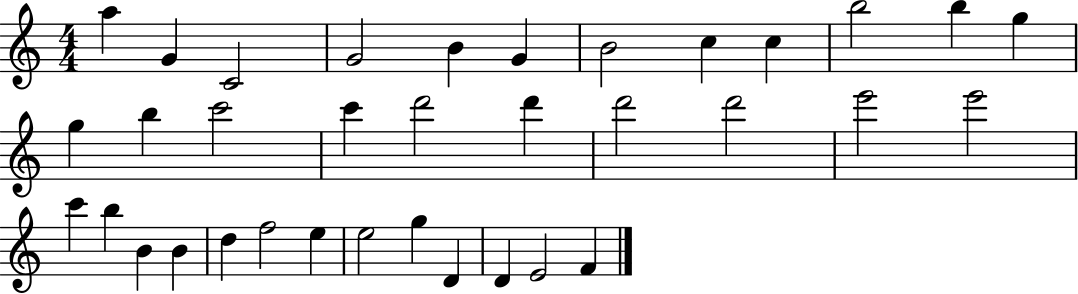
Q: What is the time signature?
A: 4/4